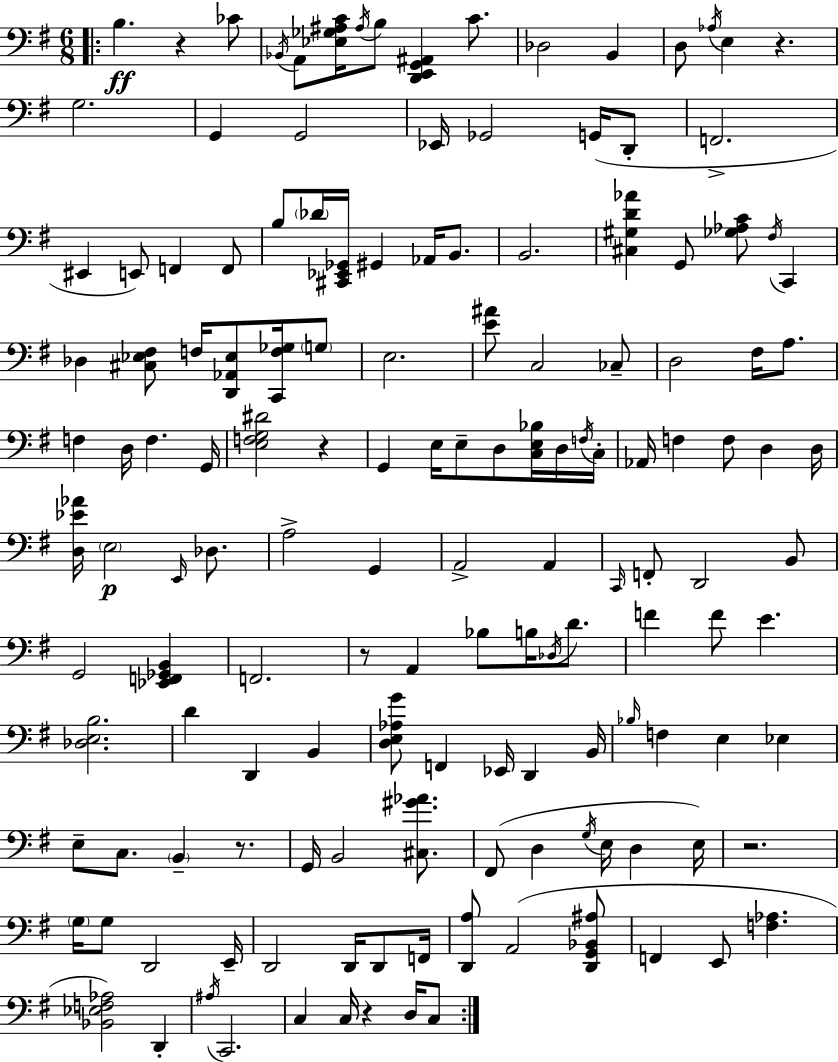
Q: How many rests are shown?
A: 7